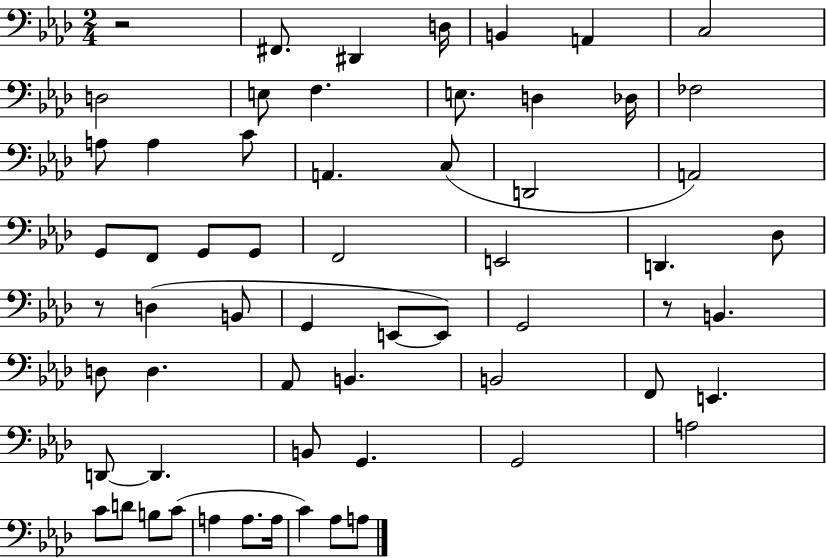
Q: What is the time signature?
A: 2/4